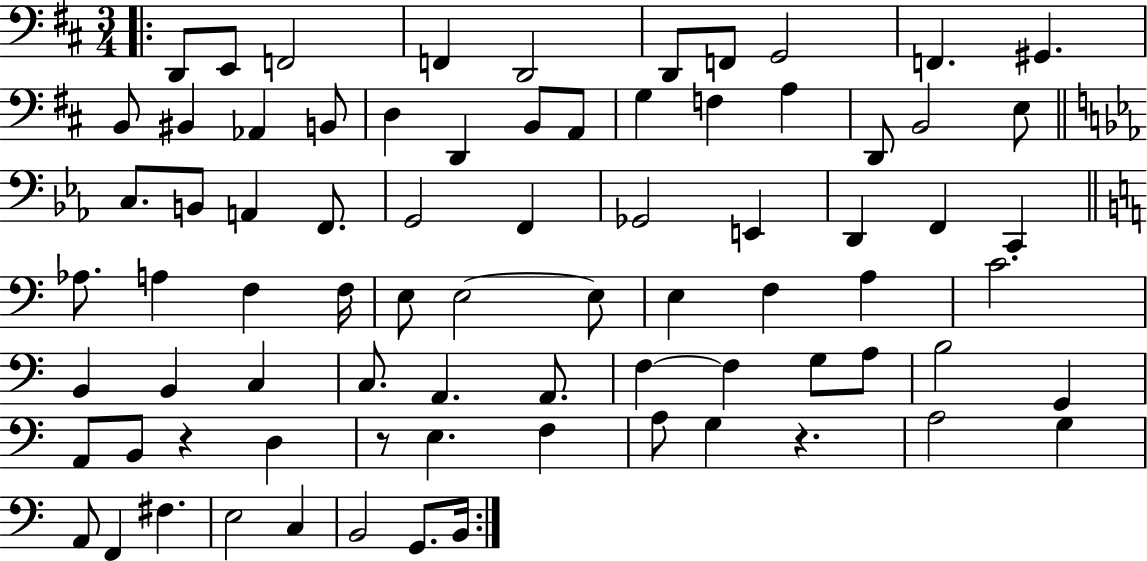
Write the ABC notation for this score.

X:1
T:
M:3/4
L:1/8
K:D clef=bass
|: D,, E,, =F,,4 | =F,,2 D,,4 | D,, =F,, G,,4 | =F,,3 ^G,,3 |
B,, ^B,,2 _A,,2 =B,, | D,2 D,,2 B,, A,, | G,2 =F,2 A,2 | D,, B,,4 E, ||
K:Cm clef=bass
C,3/2 =B,, =A,,2 F,,3/2 | G,,4 F,,2 | _G,,4 =E,,2 | D,,2 F,,2 C,,2 ||
K:C clef=bass
_A,3/2 =A,2 F,2 F,/2 | E, E,4- E, | E,2 F,2 A,2 | C6 |
B,,2 B,,2 C,2 | C,3/2 A,,3 A,,3/2 | F,2- F,2 G, A, | B,4 G,,2 |
A,, B,, z2 D,2 | z E,3 F,2 | A, G,2 z3 | A,4 G,2 |
A,, F,,2 ^F,3 | E,4 C,2 | B,,4 G,,3/2 B,,/2 :|